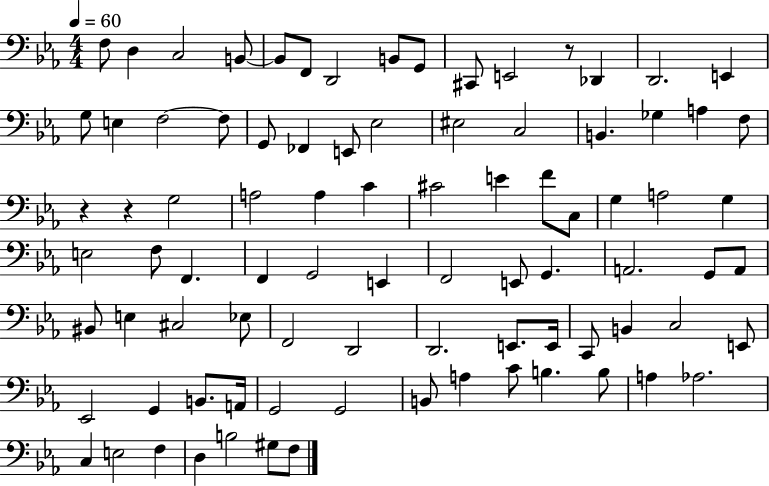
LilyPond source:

{
  \clef bass
  \numericTimeSignature
  \time 4/4
  \key ees \major
  \tempo 4 = 60
  f8 d4 c2 b,8~ | b,8 f,8 d,2 b,8 g,8 | cis,8 e,2 r8 des,4 | d,2. e,4 | \break g8 e4 f2~ f8 | g,8 fes,4 e,8 ees2 | eis2 c2 | b,4. ges4 a4 f8 | \break r4 r4 g2 | a2 a4 c'4 | cis'2 e'4 f'8 c8 | g4 a2 g4 | \break e2 f8 f,4. | f,4 g,2 e,4 | f,2 e,8 g,4. | a,2. g,8 a,8 | \break bis,8 e4 cis2 ees8 | f,2 d,2 | d,2. e,8. e,16 | c,8 b,4 c2 e,8 | \break ees,2 g,4 b,8. a,16 | g,2 g,2 | b,8 a4 c'8 b4. b8 | a4 aes2. | \break c4 e2 f4 | d4 b2 gis8 f8 | \bar "|."
}